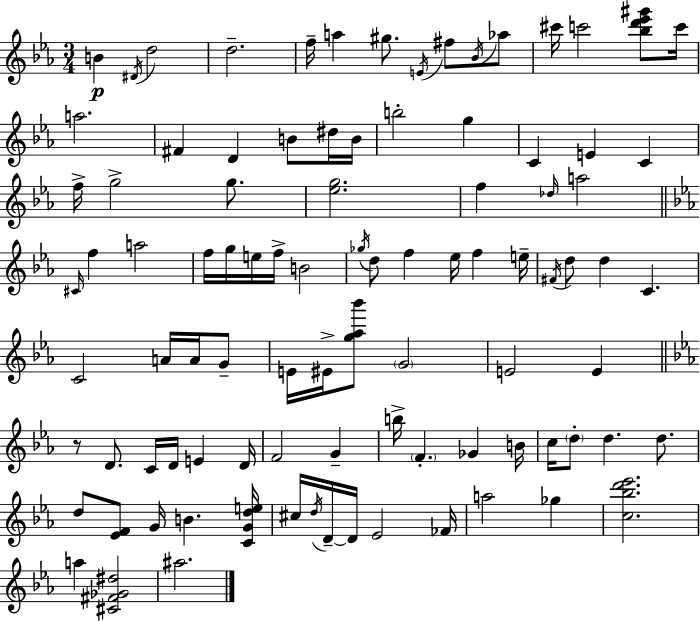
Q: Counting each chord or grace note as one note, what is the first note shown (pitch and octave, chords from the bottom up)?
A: B4